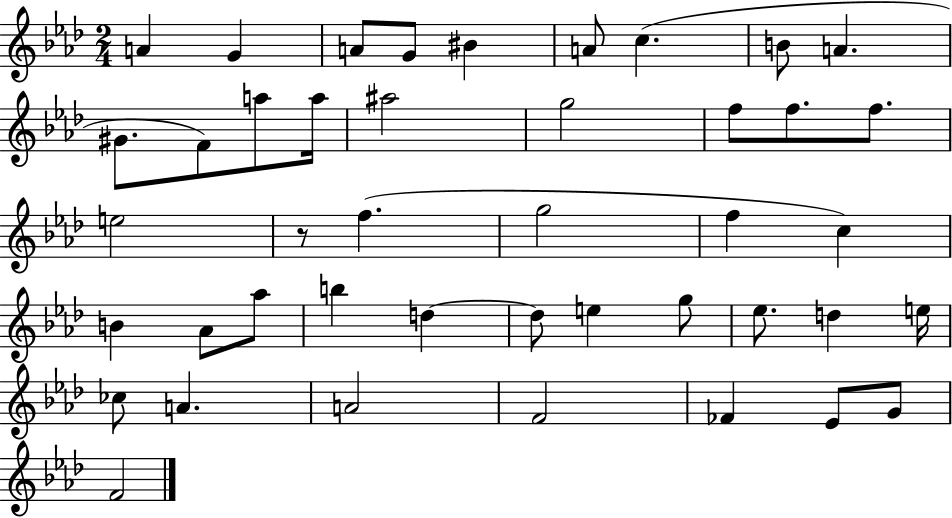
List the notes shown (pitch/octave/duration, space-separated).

A4/q G4/q A4/e G4/e B#4/q A4/e C5/q. B4/e A4/q. G#4/e. F4/e A5/e A5/s A#5/h G5/h F5/e F5/e. F5/e. E5/h R/e F5/q. G5/h F5/q C5/q B4/q Ab4/e Ab5/e B5/q D5/q D5/e E5/q G5/e Eb5/e. D5/q E5/s Cb5/e A4/q. A4/h F4/h Fb4/q Eb4/e G4/e F4/h